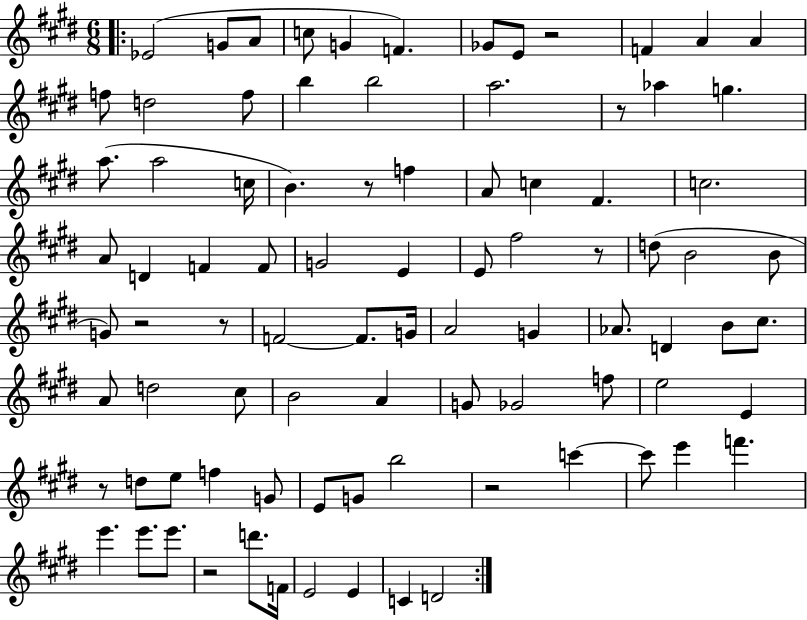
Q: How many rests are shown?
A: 9